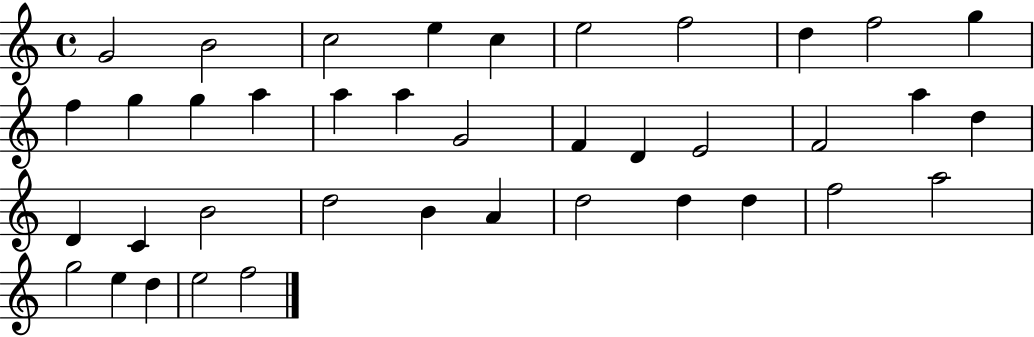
X:1
T:
M:C
L:1/8
K:C
G4 B4 | c4 e2 c2 | e4 f4 | d2 f4 g2 |
f2 g2 g2 a2 | a2 a2 G4 | F2 D2 E4 | F4 a2 d2 |
D2 C2 B4 | d4 B2 A2 | d4 d2 d2 | f4 a4 |
g4 e2 d2 | e4 f4 |]